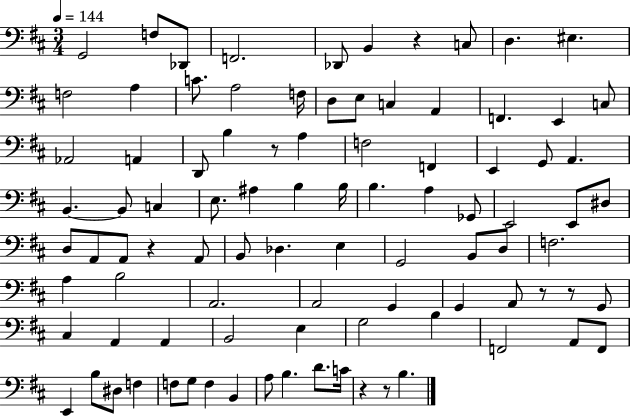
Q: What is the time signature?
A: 3/4